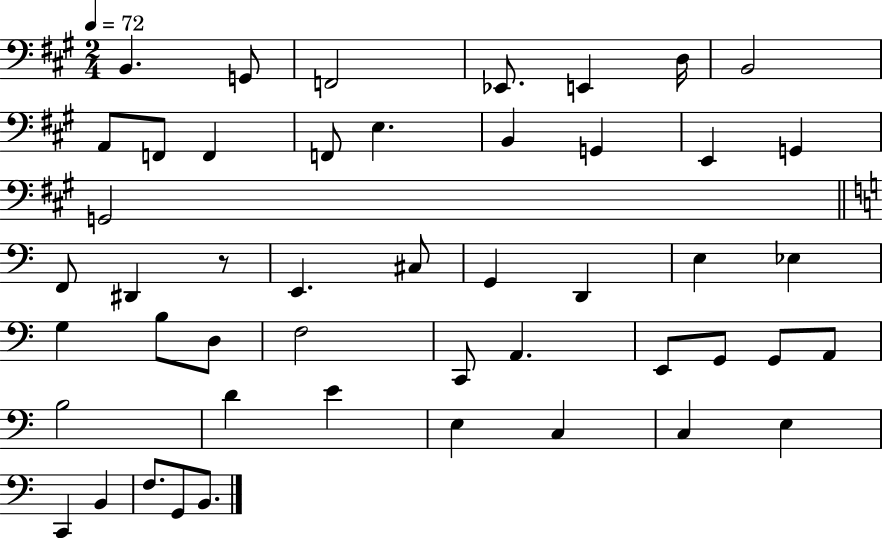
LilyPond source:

{
  \clef bass
  \numericTimeSignature
  \time 2/4
  \key a \major
  \tempo 4 = 72
  b,4. g,8 | f,2 | ees,8. e,4 d16 | b,2 | \break a,8 f,8 f,4 | f,8 e4. | b,4 g,4 | e,4 g,4 | \break g,2 | \bar "||" \break \key a \minor f,8 dis,4 r8 | e,4. cis8 | g,4 d,4 | e4 ees4 | \break g4 b8 d8 | f2 | c,8 a,4. | e,8 g,8 g,8 a,8 | \break b2 | d'4 e'4 | e4 c4 | c4 e4 | \break c,4 b,4 | f8. g,8 b,8. | \bar "|."
}